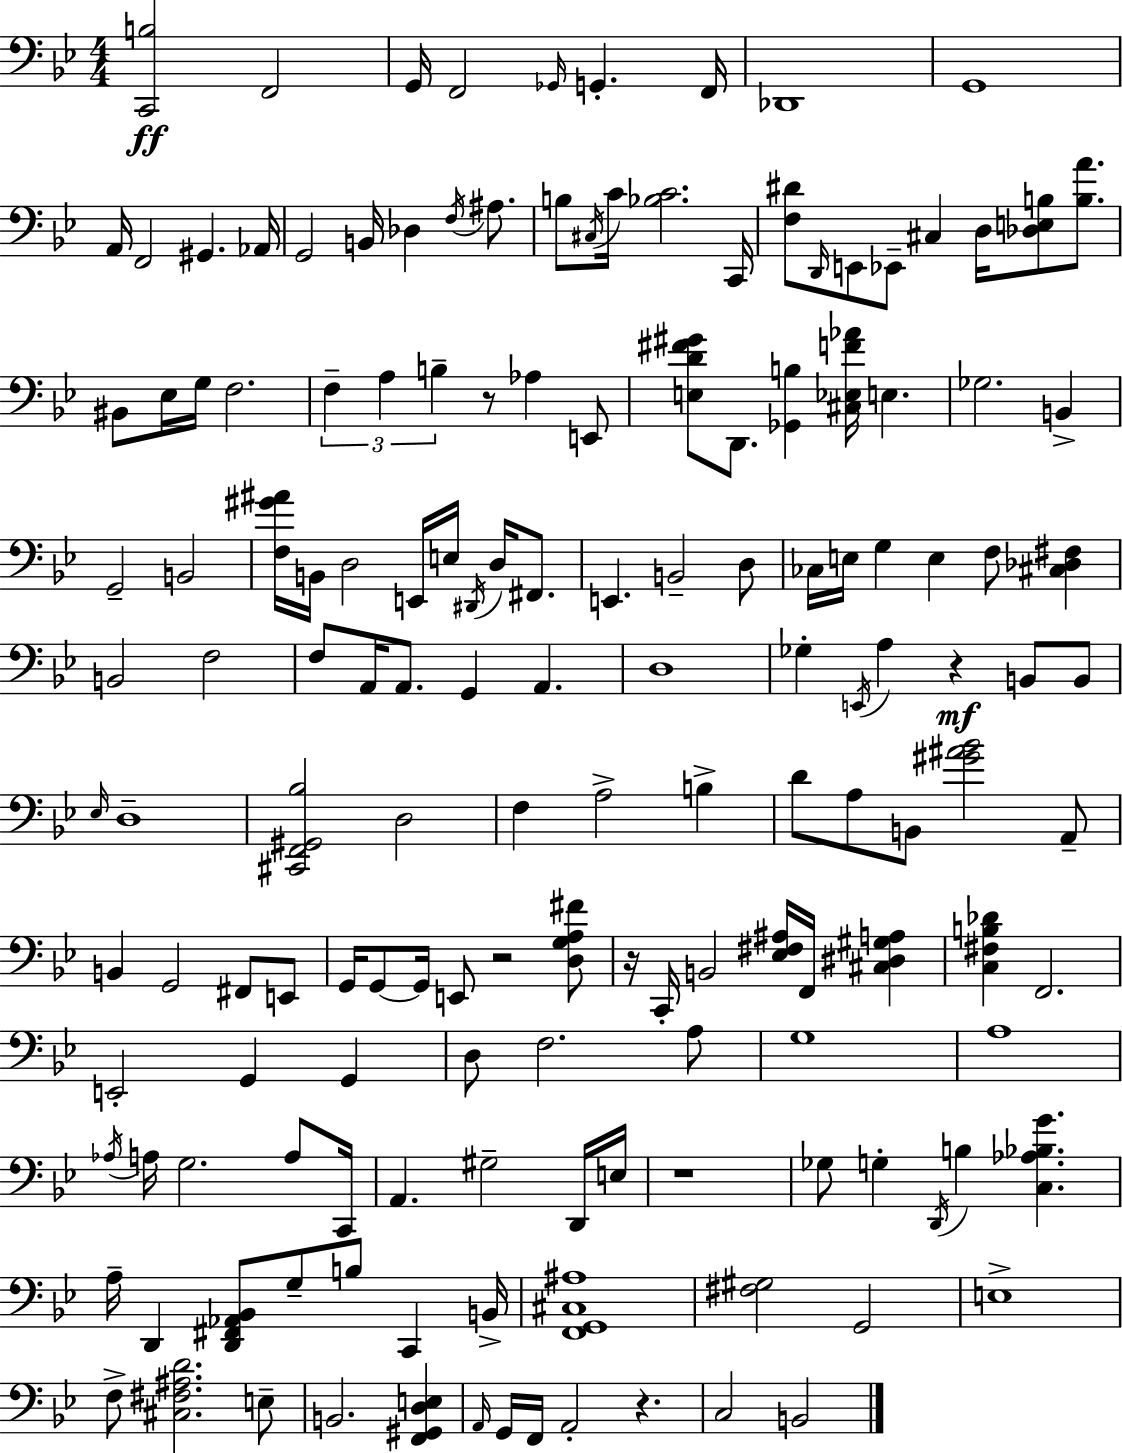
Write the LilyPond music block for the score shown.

{
  \clef bass
  \numericTimeSignature
  \time 4/4
  \key bes \major
  <c, b>2\ff f,2 | g,16 f,2 \grace { ges,16 } g,4.-. f,16 | des,1 | g,1 | \break a,16 f,2 gis,4. aes,16 | g,2 b,16 des4 \acciaccatura { f16 } ais8. | b8 \acciaccatura { cis16 } c'16 <bes c'>2. c,16 | <f dis'>8 \grace { d,16 } e,8 ees,8-- cis4 d16 <des e b>8 <b a'>8. | \break bis,8 ees16 g16 f2. | \tuplet 3/2 { f4-- a4 b4-- } r8 aes4 e,8 | <e d' fis' gis'>8 d,8. <ges, b>4 <cis ees f' aes'>16 e4. | ges2. b,4-> | \break g,2-- b,2 | <f gis' ais'>16 b,16 d2 e,16 e16 \acciaccatura { dis,16 } d16 fis,8. | e,4. b,2-- d8 | ces16 e16 g4 e4 f8 <cis des fis>4 | \break b,2 f2 | f8 a,16 a,8. g,4 a,4. | d1 | ges4-. \acciaccatura { e,16 } a4 r4\mf b,8 b,8 | \break \grace { ees16 } d1-- | <cis, f, gis, bes>2 d2 | f4 a2-> b4-> | d'8 a8 b,8 <gis' ais' bes'>2 a,8-- | \break b,4 g,2 fis,8 e,8 | g,16 g,8~ g,16 e,8 r2 <d g a fis'>8 | r16 c,16-. b,2 <ees fis ais>16 f,16 <cis dis gis a>4 | <c fis b des'>4 f,2. | \break e,2-. g,4 g,4 | d8 f2. a8 | g1 | a1 | \break \acciaccatura { aes16 } a16 g2. a8 c,16 | a,4. gis2-- d,16 e16 | r1 | ges8 g4-. \acciaccatura { d,16 } b4 <c aes bes g'>4. | \break a16-- d,4 <d, fis, aes, bes,>8 g8-- b8 c,4 b,16-> | <f, g, cis ais>1 | <fis gis>2 g,2 | e1-> | \break f8-> <cis fis ais d'>2. e8-- | b,2. <f, gis, d e>4 | \grace { a,16 } g,16 f,16 a,2-. r4. | c2 b,2 | \break \bar "|."
}